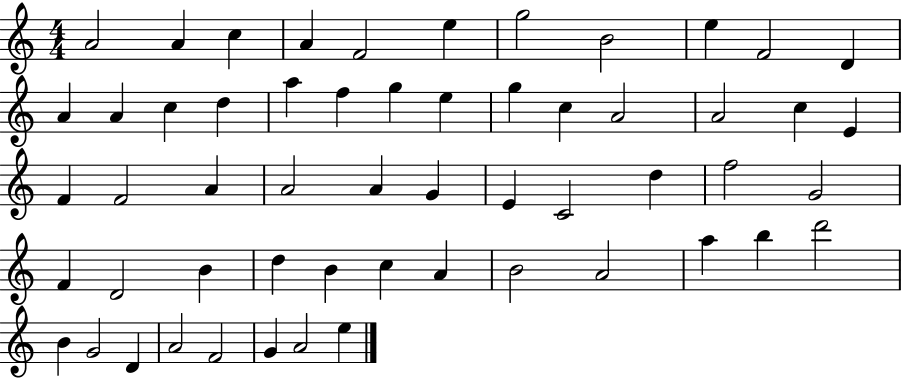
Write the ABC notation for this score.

X:1
T:
M:4/4
L:1/8
K:C
A4 A2 c2 | A2 F4 e2 | g4 B4 | e2 F4 D2 |
A2 A2 c2 d2 | a2 f2 g2 e2 | g2 c2 A4 | A4 c2 E2 |
F2 F4 A2 | A4 A2 G2 | E2 C4 d2 | f4 G4 |
F2 D4 B2 | d2 B2 c2 A2 | B4 A4 | a2 b2 d'4 |
B2 G4 D2 | A4 F4 | G2 A4 e2 |]